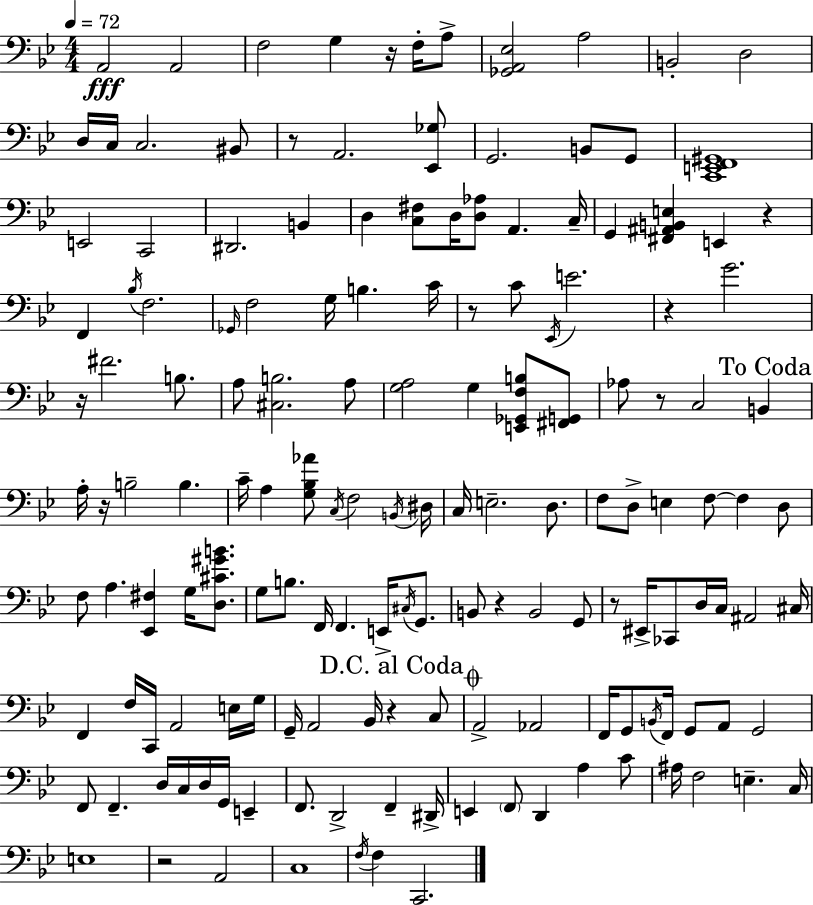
A2/h A2/h F3/h G3/q R/s F3/s A3/e [Gb2,A2,Eb3]/h A3/h B2/h D3/h D3/s C3/s C3/h. B#2/e R/e A2/h. [Eb2,Gb3]/e G2/h. B2/e G2/e [C2,E2,F2,G#2]/w E2/h C2/h D#2/h. B2/q D3/q [C3,F#3]/e D3/s [D3,Ab3]/e A2/q. C3/s G2/q [F#2,A#2,B2,E3]/q E2/q R/q F2/q {Bb3/s} F3/h. {Gb2/s} F3/h G3/s B3/q. C4/s R/e C4/e {Eb2/s} E4/h. R/q G4/h. R/s F#4/h. B3/e. A3/e [C#3,B3]/h. A3/e [G3,A3]/h G3/q [E2,Gb2,F3,B3]/e [F#2,G2]/e Ab3/e R/e C3/h B2/q A3/s R/s B3/h B3/q. C4/s A3/q [G3,Bb3,Ab4]/e {C3/s} F3/h {B2/s} D#3/s C3/s E3/h. D3/e. F3/e D3/e E3/q F3/e F3/q D3/e F3/e A3/q. [Eb2,F#3]/q G3/s [D3,C#4,G#4,B4]/e. G3/e B3/e. F2/s F2/q. E2/s {C#3/s} G2/e. B2/e R/q B2/h G2/e R/e E#2/s Cb2/e D3/s C3/s A#2/h C#3/s F2/q F3/s C2/s A2/h E3/s G3/s G2/s A2/h Bb2/s R/q C3/e A2/h Ab2/h F2/s G2/e {B2/s} F2/s G2/e A2/e G2/h F2/e F2/q. D3/s C3/s D3/s G2/s E2/q F2/e. D2/h F2/q D#2/s E2/q F2/e D2/q A3/q C4/e A#3/s F3/h E3/q. C3/s E3/w R/h A2/h C3/w {F3/s} F3/q C2/h.